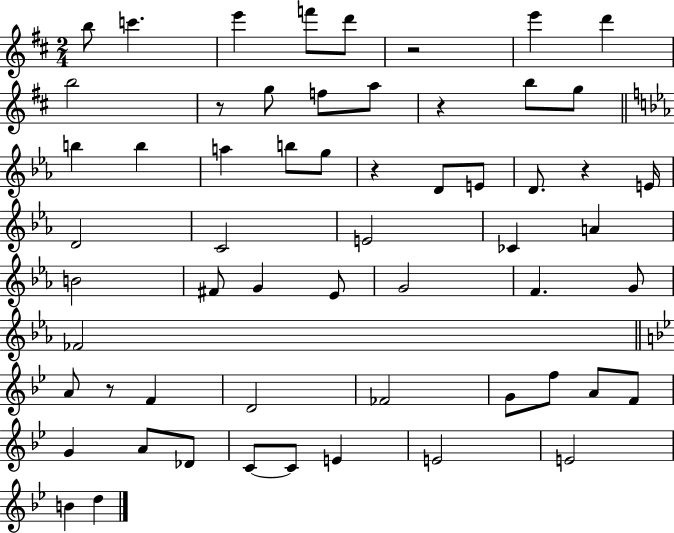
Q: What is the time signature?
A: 2/4